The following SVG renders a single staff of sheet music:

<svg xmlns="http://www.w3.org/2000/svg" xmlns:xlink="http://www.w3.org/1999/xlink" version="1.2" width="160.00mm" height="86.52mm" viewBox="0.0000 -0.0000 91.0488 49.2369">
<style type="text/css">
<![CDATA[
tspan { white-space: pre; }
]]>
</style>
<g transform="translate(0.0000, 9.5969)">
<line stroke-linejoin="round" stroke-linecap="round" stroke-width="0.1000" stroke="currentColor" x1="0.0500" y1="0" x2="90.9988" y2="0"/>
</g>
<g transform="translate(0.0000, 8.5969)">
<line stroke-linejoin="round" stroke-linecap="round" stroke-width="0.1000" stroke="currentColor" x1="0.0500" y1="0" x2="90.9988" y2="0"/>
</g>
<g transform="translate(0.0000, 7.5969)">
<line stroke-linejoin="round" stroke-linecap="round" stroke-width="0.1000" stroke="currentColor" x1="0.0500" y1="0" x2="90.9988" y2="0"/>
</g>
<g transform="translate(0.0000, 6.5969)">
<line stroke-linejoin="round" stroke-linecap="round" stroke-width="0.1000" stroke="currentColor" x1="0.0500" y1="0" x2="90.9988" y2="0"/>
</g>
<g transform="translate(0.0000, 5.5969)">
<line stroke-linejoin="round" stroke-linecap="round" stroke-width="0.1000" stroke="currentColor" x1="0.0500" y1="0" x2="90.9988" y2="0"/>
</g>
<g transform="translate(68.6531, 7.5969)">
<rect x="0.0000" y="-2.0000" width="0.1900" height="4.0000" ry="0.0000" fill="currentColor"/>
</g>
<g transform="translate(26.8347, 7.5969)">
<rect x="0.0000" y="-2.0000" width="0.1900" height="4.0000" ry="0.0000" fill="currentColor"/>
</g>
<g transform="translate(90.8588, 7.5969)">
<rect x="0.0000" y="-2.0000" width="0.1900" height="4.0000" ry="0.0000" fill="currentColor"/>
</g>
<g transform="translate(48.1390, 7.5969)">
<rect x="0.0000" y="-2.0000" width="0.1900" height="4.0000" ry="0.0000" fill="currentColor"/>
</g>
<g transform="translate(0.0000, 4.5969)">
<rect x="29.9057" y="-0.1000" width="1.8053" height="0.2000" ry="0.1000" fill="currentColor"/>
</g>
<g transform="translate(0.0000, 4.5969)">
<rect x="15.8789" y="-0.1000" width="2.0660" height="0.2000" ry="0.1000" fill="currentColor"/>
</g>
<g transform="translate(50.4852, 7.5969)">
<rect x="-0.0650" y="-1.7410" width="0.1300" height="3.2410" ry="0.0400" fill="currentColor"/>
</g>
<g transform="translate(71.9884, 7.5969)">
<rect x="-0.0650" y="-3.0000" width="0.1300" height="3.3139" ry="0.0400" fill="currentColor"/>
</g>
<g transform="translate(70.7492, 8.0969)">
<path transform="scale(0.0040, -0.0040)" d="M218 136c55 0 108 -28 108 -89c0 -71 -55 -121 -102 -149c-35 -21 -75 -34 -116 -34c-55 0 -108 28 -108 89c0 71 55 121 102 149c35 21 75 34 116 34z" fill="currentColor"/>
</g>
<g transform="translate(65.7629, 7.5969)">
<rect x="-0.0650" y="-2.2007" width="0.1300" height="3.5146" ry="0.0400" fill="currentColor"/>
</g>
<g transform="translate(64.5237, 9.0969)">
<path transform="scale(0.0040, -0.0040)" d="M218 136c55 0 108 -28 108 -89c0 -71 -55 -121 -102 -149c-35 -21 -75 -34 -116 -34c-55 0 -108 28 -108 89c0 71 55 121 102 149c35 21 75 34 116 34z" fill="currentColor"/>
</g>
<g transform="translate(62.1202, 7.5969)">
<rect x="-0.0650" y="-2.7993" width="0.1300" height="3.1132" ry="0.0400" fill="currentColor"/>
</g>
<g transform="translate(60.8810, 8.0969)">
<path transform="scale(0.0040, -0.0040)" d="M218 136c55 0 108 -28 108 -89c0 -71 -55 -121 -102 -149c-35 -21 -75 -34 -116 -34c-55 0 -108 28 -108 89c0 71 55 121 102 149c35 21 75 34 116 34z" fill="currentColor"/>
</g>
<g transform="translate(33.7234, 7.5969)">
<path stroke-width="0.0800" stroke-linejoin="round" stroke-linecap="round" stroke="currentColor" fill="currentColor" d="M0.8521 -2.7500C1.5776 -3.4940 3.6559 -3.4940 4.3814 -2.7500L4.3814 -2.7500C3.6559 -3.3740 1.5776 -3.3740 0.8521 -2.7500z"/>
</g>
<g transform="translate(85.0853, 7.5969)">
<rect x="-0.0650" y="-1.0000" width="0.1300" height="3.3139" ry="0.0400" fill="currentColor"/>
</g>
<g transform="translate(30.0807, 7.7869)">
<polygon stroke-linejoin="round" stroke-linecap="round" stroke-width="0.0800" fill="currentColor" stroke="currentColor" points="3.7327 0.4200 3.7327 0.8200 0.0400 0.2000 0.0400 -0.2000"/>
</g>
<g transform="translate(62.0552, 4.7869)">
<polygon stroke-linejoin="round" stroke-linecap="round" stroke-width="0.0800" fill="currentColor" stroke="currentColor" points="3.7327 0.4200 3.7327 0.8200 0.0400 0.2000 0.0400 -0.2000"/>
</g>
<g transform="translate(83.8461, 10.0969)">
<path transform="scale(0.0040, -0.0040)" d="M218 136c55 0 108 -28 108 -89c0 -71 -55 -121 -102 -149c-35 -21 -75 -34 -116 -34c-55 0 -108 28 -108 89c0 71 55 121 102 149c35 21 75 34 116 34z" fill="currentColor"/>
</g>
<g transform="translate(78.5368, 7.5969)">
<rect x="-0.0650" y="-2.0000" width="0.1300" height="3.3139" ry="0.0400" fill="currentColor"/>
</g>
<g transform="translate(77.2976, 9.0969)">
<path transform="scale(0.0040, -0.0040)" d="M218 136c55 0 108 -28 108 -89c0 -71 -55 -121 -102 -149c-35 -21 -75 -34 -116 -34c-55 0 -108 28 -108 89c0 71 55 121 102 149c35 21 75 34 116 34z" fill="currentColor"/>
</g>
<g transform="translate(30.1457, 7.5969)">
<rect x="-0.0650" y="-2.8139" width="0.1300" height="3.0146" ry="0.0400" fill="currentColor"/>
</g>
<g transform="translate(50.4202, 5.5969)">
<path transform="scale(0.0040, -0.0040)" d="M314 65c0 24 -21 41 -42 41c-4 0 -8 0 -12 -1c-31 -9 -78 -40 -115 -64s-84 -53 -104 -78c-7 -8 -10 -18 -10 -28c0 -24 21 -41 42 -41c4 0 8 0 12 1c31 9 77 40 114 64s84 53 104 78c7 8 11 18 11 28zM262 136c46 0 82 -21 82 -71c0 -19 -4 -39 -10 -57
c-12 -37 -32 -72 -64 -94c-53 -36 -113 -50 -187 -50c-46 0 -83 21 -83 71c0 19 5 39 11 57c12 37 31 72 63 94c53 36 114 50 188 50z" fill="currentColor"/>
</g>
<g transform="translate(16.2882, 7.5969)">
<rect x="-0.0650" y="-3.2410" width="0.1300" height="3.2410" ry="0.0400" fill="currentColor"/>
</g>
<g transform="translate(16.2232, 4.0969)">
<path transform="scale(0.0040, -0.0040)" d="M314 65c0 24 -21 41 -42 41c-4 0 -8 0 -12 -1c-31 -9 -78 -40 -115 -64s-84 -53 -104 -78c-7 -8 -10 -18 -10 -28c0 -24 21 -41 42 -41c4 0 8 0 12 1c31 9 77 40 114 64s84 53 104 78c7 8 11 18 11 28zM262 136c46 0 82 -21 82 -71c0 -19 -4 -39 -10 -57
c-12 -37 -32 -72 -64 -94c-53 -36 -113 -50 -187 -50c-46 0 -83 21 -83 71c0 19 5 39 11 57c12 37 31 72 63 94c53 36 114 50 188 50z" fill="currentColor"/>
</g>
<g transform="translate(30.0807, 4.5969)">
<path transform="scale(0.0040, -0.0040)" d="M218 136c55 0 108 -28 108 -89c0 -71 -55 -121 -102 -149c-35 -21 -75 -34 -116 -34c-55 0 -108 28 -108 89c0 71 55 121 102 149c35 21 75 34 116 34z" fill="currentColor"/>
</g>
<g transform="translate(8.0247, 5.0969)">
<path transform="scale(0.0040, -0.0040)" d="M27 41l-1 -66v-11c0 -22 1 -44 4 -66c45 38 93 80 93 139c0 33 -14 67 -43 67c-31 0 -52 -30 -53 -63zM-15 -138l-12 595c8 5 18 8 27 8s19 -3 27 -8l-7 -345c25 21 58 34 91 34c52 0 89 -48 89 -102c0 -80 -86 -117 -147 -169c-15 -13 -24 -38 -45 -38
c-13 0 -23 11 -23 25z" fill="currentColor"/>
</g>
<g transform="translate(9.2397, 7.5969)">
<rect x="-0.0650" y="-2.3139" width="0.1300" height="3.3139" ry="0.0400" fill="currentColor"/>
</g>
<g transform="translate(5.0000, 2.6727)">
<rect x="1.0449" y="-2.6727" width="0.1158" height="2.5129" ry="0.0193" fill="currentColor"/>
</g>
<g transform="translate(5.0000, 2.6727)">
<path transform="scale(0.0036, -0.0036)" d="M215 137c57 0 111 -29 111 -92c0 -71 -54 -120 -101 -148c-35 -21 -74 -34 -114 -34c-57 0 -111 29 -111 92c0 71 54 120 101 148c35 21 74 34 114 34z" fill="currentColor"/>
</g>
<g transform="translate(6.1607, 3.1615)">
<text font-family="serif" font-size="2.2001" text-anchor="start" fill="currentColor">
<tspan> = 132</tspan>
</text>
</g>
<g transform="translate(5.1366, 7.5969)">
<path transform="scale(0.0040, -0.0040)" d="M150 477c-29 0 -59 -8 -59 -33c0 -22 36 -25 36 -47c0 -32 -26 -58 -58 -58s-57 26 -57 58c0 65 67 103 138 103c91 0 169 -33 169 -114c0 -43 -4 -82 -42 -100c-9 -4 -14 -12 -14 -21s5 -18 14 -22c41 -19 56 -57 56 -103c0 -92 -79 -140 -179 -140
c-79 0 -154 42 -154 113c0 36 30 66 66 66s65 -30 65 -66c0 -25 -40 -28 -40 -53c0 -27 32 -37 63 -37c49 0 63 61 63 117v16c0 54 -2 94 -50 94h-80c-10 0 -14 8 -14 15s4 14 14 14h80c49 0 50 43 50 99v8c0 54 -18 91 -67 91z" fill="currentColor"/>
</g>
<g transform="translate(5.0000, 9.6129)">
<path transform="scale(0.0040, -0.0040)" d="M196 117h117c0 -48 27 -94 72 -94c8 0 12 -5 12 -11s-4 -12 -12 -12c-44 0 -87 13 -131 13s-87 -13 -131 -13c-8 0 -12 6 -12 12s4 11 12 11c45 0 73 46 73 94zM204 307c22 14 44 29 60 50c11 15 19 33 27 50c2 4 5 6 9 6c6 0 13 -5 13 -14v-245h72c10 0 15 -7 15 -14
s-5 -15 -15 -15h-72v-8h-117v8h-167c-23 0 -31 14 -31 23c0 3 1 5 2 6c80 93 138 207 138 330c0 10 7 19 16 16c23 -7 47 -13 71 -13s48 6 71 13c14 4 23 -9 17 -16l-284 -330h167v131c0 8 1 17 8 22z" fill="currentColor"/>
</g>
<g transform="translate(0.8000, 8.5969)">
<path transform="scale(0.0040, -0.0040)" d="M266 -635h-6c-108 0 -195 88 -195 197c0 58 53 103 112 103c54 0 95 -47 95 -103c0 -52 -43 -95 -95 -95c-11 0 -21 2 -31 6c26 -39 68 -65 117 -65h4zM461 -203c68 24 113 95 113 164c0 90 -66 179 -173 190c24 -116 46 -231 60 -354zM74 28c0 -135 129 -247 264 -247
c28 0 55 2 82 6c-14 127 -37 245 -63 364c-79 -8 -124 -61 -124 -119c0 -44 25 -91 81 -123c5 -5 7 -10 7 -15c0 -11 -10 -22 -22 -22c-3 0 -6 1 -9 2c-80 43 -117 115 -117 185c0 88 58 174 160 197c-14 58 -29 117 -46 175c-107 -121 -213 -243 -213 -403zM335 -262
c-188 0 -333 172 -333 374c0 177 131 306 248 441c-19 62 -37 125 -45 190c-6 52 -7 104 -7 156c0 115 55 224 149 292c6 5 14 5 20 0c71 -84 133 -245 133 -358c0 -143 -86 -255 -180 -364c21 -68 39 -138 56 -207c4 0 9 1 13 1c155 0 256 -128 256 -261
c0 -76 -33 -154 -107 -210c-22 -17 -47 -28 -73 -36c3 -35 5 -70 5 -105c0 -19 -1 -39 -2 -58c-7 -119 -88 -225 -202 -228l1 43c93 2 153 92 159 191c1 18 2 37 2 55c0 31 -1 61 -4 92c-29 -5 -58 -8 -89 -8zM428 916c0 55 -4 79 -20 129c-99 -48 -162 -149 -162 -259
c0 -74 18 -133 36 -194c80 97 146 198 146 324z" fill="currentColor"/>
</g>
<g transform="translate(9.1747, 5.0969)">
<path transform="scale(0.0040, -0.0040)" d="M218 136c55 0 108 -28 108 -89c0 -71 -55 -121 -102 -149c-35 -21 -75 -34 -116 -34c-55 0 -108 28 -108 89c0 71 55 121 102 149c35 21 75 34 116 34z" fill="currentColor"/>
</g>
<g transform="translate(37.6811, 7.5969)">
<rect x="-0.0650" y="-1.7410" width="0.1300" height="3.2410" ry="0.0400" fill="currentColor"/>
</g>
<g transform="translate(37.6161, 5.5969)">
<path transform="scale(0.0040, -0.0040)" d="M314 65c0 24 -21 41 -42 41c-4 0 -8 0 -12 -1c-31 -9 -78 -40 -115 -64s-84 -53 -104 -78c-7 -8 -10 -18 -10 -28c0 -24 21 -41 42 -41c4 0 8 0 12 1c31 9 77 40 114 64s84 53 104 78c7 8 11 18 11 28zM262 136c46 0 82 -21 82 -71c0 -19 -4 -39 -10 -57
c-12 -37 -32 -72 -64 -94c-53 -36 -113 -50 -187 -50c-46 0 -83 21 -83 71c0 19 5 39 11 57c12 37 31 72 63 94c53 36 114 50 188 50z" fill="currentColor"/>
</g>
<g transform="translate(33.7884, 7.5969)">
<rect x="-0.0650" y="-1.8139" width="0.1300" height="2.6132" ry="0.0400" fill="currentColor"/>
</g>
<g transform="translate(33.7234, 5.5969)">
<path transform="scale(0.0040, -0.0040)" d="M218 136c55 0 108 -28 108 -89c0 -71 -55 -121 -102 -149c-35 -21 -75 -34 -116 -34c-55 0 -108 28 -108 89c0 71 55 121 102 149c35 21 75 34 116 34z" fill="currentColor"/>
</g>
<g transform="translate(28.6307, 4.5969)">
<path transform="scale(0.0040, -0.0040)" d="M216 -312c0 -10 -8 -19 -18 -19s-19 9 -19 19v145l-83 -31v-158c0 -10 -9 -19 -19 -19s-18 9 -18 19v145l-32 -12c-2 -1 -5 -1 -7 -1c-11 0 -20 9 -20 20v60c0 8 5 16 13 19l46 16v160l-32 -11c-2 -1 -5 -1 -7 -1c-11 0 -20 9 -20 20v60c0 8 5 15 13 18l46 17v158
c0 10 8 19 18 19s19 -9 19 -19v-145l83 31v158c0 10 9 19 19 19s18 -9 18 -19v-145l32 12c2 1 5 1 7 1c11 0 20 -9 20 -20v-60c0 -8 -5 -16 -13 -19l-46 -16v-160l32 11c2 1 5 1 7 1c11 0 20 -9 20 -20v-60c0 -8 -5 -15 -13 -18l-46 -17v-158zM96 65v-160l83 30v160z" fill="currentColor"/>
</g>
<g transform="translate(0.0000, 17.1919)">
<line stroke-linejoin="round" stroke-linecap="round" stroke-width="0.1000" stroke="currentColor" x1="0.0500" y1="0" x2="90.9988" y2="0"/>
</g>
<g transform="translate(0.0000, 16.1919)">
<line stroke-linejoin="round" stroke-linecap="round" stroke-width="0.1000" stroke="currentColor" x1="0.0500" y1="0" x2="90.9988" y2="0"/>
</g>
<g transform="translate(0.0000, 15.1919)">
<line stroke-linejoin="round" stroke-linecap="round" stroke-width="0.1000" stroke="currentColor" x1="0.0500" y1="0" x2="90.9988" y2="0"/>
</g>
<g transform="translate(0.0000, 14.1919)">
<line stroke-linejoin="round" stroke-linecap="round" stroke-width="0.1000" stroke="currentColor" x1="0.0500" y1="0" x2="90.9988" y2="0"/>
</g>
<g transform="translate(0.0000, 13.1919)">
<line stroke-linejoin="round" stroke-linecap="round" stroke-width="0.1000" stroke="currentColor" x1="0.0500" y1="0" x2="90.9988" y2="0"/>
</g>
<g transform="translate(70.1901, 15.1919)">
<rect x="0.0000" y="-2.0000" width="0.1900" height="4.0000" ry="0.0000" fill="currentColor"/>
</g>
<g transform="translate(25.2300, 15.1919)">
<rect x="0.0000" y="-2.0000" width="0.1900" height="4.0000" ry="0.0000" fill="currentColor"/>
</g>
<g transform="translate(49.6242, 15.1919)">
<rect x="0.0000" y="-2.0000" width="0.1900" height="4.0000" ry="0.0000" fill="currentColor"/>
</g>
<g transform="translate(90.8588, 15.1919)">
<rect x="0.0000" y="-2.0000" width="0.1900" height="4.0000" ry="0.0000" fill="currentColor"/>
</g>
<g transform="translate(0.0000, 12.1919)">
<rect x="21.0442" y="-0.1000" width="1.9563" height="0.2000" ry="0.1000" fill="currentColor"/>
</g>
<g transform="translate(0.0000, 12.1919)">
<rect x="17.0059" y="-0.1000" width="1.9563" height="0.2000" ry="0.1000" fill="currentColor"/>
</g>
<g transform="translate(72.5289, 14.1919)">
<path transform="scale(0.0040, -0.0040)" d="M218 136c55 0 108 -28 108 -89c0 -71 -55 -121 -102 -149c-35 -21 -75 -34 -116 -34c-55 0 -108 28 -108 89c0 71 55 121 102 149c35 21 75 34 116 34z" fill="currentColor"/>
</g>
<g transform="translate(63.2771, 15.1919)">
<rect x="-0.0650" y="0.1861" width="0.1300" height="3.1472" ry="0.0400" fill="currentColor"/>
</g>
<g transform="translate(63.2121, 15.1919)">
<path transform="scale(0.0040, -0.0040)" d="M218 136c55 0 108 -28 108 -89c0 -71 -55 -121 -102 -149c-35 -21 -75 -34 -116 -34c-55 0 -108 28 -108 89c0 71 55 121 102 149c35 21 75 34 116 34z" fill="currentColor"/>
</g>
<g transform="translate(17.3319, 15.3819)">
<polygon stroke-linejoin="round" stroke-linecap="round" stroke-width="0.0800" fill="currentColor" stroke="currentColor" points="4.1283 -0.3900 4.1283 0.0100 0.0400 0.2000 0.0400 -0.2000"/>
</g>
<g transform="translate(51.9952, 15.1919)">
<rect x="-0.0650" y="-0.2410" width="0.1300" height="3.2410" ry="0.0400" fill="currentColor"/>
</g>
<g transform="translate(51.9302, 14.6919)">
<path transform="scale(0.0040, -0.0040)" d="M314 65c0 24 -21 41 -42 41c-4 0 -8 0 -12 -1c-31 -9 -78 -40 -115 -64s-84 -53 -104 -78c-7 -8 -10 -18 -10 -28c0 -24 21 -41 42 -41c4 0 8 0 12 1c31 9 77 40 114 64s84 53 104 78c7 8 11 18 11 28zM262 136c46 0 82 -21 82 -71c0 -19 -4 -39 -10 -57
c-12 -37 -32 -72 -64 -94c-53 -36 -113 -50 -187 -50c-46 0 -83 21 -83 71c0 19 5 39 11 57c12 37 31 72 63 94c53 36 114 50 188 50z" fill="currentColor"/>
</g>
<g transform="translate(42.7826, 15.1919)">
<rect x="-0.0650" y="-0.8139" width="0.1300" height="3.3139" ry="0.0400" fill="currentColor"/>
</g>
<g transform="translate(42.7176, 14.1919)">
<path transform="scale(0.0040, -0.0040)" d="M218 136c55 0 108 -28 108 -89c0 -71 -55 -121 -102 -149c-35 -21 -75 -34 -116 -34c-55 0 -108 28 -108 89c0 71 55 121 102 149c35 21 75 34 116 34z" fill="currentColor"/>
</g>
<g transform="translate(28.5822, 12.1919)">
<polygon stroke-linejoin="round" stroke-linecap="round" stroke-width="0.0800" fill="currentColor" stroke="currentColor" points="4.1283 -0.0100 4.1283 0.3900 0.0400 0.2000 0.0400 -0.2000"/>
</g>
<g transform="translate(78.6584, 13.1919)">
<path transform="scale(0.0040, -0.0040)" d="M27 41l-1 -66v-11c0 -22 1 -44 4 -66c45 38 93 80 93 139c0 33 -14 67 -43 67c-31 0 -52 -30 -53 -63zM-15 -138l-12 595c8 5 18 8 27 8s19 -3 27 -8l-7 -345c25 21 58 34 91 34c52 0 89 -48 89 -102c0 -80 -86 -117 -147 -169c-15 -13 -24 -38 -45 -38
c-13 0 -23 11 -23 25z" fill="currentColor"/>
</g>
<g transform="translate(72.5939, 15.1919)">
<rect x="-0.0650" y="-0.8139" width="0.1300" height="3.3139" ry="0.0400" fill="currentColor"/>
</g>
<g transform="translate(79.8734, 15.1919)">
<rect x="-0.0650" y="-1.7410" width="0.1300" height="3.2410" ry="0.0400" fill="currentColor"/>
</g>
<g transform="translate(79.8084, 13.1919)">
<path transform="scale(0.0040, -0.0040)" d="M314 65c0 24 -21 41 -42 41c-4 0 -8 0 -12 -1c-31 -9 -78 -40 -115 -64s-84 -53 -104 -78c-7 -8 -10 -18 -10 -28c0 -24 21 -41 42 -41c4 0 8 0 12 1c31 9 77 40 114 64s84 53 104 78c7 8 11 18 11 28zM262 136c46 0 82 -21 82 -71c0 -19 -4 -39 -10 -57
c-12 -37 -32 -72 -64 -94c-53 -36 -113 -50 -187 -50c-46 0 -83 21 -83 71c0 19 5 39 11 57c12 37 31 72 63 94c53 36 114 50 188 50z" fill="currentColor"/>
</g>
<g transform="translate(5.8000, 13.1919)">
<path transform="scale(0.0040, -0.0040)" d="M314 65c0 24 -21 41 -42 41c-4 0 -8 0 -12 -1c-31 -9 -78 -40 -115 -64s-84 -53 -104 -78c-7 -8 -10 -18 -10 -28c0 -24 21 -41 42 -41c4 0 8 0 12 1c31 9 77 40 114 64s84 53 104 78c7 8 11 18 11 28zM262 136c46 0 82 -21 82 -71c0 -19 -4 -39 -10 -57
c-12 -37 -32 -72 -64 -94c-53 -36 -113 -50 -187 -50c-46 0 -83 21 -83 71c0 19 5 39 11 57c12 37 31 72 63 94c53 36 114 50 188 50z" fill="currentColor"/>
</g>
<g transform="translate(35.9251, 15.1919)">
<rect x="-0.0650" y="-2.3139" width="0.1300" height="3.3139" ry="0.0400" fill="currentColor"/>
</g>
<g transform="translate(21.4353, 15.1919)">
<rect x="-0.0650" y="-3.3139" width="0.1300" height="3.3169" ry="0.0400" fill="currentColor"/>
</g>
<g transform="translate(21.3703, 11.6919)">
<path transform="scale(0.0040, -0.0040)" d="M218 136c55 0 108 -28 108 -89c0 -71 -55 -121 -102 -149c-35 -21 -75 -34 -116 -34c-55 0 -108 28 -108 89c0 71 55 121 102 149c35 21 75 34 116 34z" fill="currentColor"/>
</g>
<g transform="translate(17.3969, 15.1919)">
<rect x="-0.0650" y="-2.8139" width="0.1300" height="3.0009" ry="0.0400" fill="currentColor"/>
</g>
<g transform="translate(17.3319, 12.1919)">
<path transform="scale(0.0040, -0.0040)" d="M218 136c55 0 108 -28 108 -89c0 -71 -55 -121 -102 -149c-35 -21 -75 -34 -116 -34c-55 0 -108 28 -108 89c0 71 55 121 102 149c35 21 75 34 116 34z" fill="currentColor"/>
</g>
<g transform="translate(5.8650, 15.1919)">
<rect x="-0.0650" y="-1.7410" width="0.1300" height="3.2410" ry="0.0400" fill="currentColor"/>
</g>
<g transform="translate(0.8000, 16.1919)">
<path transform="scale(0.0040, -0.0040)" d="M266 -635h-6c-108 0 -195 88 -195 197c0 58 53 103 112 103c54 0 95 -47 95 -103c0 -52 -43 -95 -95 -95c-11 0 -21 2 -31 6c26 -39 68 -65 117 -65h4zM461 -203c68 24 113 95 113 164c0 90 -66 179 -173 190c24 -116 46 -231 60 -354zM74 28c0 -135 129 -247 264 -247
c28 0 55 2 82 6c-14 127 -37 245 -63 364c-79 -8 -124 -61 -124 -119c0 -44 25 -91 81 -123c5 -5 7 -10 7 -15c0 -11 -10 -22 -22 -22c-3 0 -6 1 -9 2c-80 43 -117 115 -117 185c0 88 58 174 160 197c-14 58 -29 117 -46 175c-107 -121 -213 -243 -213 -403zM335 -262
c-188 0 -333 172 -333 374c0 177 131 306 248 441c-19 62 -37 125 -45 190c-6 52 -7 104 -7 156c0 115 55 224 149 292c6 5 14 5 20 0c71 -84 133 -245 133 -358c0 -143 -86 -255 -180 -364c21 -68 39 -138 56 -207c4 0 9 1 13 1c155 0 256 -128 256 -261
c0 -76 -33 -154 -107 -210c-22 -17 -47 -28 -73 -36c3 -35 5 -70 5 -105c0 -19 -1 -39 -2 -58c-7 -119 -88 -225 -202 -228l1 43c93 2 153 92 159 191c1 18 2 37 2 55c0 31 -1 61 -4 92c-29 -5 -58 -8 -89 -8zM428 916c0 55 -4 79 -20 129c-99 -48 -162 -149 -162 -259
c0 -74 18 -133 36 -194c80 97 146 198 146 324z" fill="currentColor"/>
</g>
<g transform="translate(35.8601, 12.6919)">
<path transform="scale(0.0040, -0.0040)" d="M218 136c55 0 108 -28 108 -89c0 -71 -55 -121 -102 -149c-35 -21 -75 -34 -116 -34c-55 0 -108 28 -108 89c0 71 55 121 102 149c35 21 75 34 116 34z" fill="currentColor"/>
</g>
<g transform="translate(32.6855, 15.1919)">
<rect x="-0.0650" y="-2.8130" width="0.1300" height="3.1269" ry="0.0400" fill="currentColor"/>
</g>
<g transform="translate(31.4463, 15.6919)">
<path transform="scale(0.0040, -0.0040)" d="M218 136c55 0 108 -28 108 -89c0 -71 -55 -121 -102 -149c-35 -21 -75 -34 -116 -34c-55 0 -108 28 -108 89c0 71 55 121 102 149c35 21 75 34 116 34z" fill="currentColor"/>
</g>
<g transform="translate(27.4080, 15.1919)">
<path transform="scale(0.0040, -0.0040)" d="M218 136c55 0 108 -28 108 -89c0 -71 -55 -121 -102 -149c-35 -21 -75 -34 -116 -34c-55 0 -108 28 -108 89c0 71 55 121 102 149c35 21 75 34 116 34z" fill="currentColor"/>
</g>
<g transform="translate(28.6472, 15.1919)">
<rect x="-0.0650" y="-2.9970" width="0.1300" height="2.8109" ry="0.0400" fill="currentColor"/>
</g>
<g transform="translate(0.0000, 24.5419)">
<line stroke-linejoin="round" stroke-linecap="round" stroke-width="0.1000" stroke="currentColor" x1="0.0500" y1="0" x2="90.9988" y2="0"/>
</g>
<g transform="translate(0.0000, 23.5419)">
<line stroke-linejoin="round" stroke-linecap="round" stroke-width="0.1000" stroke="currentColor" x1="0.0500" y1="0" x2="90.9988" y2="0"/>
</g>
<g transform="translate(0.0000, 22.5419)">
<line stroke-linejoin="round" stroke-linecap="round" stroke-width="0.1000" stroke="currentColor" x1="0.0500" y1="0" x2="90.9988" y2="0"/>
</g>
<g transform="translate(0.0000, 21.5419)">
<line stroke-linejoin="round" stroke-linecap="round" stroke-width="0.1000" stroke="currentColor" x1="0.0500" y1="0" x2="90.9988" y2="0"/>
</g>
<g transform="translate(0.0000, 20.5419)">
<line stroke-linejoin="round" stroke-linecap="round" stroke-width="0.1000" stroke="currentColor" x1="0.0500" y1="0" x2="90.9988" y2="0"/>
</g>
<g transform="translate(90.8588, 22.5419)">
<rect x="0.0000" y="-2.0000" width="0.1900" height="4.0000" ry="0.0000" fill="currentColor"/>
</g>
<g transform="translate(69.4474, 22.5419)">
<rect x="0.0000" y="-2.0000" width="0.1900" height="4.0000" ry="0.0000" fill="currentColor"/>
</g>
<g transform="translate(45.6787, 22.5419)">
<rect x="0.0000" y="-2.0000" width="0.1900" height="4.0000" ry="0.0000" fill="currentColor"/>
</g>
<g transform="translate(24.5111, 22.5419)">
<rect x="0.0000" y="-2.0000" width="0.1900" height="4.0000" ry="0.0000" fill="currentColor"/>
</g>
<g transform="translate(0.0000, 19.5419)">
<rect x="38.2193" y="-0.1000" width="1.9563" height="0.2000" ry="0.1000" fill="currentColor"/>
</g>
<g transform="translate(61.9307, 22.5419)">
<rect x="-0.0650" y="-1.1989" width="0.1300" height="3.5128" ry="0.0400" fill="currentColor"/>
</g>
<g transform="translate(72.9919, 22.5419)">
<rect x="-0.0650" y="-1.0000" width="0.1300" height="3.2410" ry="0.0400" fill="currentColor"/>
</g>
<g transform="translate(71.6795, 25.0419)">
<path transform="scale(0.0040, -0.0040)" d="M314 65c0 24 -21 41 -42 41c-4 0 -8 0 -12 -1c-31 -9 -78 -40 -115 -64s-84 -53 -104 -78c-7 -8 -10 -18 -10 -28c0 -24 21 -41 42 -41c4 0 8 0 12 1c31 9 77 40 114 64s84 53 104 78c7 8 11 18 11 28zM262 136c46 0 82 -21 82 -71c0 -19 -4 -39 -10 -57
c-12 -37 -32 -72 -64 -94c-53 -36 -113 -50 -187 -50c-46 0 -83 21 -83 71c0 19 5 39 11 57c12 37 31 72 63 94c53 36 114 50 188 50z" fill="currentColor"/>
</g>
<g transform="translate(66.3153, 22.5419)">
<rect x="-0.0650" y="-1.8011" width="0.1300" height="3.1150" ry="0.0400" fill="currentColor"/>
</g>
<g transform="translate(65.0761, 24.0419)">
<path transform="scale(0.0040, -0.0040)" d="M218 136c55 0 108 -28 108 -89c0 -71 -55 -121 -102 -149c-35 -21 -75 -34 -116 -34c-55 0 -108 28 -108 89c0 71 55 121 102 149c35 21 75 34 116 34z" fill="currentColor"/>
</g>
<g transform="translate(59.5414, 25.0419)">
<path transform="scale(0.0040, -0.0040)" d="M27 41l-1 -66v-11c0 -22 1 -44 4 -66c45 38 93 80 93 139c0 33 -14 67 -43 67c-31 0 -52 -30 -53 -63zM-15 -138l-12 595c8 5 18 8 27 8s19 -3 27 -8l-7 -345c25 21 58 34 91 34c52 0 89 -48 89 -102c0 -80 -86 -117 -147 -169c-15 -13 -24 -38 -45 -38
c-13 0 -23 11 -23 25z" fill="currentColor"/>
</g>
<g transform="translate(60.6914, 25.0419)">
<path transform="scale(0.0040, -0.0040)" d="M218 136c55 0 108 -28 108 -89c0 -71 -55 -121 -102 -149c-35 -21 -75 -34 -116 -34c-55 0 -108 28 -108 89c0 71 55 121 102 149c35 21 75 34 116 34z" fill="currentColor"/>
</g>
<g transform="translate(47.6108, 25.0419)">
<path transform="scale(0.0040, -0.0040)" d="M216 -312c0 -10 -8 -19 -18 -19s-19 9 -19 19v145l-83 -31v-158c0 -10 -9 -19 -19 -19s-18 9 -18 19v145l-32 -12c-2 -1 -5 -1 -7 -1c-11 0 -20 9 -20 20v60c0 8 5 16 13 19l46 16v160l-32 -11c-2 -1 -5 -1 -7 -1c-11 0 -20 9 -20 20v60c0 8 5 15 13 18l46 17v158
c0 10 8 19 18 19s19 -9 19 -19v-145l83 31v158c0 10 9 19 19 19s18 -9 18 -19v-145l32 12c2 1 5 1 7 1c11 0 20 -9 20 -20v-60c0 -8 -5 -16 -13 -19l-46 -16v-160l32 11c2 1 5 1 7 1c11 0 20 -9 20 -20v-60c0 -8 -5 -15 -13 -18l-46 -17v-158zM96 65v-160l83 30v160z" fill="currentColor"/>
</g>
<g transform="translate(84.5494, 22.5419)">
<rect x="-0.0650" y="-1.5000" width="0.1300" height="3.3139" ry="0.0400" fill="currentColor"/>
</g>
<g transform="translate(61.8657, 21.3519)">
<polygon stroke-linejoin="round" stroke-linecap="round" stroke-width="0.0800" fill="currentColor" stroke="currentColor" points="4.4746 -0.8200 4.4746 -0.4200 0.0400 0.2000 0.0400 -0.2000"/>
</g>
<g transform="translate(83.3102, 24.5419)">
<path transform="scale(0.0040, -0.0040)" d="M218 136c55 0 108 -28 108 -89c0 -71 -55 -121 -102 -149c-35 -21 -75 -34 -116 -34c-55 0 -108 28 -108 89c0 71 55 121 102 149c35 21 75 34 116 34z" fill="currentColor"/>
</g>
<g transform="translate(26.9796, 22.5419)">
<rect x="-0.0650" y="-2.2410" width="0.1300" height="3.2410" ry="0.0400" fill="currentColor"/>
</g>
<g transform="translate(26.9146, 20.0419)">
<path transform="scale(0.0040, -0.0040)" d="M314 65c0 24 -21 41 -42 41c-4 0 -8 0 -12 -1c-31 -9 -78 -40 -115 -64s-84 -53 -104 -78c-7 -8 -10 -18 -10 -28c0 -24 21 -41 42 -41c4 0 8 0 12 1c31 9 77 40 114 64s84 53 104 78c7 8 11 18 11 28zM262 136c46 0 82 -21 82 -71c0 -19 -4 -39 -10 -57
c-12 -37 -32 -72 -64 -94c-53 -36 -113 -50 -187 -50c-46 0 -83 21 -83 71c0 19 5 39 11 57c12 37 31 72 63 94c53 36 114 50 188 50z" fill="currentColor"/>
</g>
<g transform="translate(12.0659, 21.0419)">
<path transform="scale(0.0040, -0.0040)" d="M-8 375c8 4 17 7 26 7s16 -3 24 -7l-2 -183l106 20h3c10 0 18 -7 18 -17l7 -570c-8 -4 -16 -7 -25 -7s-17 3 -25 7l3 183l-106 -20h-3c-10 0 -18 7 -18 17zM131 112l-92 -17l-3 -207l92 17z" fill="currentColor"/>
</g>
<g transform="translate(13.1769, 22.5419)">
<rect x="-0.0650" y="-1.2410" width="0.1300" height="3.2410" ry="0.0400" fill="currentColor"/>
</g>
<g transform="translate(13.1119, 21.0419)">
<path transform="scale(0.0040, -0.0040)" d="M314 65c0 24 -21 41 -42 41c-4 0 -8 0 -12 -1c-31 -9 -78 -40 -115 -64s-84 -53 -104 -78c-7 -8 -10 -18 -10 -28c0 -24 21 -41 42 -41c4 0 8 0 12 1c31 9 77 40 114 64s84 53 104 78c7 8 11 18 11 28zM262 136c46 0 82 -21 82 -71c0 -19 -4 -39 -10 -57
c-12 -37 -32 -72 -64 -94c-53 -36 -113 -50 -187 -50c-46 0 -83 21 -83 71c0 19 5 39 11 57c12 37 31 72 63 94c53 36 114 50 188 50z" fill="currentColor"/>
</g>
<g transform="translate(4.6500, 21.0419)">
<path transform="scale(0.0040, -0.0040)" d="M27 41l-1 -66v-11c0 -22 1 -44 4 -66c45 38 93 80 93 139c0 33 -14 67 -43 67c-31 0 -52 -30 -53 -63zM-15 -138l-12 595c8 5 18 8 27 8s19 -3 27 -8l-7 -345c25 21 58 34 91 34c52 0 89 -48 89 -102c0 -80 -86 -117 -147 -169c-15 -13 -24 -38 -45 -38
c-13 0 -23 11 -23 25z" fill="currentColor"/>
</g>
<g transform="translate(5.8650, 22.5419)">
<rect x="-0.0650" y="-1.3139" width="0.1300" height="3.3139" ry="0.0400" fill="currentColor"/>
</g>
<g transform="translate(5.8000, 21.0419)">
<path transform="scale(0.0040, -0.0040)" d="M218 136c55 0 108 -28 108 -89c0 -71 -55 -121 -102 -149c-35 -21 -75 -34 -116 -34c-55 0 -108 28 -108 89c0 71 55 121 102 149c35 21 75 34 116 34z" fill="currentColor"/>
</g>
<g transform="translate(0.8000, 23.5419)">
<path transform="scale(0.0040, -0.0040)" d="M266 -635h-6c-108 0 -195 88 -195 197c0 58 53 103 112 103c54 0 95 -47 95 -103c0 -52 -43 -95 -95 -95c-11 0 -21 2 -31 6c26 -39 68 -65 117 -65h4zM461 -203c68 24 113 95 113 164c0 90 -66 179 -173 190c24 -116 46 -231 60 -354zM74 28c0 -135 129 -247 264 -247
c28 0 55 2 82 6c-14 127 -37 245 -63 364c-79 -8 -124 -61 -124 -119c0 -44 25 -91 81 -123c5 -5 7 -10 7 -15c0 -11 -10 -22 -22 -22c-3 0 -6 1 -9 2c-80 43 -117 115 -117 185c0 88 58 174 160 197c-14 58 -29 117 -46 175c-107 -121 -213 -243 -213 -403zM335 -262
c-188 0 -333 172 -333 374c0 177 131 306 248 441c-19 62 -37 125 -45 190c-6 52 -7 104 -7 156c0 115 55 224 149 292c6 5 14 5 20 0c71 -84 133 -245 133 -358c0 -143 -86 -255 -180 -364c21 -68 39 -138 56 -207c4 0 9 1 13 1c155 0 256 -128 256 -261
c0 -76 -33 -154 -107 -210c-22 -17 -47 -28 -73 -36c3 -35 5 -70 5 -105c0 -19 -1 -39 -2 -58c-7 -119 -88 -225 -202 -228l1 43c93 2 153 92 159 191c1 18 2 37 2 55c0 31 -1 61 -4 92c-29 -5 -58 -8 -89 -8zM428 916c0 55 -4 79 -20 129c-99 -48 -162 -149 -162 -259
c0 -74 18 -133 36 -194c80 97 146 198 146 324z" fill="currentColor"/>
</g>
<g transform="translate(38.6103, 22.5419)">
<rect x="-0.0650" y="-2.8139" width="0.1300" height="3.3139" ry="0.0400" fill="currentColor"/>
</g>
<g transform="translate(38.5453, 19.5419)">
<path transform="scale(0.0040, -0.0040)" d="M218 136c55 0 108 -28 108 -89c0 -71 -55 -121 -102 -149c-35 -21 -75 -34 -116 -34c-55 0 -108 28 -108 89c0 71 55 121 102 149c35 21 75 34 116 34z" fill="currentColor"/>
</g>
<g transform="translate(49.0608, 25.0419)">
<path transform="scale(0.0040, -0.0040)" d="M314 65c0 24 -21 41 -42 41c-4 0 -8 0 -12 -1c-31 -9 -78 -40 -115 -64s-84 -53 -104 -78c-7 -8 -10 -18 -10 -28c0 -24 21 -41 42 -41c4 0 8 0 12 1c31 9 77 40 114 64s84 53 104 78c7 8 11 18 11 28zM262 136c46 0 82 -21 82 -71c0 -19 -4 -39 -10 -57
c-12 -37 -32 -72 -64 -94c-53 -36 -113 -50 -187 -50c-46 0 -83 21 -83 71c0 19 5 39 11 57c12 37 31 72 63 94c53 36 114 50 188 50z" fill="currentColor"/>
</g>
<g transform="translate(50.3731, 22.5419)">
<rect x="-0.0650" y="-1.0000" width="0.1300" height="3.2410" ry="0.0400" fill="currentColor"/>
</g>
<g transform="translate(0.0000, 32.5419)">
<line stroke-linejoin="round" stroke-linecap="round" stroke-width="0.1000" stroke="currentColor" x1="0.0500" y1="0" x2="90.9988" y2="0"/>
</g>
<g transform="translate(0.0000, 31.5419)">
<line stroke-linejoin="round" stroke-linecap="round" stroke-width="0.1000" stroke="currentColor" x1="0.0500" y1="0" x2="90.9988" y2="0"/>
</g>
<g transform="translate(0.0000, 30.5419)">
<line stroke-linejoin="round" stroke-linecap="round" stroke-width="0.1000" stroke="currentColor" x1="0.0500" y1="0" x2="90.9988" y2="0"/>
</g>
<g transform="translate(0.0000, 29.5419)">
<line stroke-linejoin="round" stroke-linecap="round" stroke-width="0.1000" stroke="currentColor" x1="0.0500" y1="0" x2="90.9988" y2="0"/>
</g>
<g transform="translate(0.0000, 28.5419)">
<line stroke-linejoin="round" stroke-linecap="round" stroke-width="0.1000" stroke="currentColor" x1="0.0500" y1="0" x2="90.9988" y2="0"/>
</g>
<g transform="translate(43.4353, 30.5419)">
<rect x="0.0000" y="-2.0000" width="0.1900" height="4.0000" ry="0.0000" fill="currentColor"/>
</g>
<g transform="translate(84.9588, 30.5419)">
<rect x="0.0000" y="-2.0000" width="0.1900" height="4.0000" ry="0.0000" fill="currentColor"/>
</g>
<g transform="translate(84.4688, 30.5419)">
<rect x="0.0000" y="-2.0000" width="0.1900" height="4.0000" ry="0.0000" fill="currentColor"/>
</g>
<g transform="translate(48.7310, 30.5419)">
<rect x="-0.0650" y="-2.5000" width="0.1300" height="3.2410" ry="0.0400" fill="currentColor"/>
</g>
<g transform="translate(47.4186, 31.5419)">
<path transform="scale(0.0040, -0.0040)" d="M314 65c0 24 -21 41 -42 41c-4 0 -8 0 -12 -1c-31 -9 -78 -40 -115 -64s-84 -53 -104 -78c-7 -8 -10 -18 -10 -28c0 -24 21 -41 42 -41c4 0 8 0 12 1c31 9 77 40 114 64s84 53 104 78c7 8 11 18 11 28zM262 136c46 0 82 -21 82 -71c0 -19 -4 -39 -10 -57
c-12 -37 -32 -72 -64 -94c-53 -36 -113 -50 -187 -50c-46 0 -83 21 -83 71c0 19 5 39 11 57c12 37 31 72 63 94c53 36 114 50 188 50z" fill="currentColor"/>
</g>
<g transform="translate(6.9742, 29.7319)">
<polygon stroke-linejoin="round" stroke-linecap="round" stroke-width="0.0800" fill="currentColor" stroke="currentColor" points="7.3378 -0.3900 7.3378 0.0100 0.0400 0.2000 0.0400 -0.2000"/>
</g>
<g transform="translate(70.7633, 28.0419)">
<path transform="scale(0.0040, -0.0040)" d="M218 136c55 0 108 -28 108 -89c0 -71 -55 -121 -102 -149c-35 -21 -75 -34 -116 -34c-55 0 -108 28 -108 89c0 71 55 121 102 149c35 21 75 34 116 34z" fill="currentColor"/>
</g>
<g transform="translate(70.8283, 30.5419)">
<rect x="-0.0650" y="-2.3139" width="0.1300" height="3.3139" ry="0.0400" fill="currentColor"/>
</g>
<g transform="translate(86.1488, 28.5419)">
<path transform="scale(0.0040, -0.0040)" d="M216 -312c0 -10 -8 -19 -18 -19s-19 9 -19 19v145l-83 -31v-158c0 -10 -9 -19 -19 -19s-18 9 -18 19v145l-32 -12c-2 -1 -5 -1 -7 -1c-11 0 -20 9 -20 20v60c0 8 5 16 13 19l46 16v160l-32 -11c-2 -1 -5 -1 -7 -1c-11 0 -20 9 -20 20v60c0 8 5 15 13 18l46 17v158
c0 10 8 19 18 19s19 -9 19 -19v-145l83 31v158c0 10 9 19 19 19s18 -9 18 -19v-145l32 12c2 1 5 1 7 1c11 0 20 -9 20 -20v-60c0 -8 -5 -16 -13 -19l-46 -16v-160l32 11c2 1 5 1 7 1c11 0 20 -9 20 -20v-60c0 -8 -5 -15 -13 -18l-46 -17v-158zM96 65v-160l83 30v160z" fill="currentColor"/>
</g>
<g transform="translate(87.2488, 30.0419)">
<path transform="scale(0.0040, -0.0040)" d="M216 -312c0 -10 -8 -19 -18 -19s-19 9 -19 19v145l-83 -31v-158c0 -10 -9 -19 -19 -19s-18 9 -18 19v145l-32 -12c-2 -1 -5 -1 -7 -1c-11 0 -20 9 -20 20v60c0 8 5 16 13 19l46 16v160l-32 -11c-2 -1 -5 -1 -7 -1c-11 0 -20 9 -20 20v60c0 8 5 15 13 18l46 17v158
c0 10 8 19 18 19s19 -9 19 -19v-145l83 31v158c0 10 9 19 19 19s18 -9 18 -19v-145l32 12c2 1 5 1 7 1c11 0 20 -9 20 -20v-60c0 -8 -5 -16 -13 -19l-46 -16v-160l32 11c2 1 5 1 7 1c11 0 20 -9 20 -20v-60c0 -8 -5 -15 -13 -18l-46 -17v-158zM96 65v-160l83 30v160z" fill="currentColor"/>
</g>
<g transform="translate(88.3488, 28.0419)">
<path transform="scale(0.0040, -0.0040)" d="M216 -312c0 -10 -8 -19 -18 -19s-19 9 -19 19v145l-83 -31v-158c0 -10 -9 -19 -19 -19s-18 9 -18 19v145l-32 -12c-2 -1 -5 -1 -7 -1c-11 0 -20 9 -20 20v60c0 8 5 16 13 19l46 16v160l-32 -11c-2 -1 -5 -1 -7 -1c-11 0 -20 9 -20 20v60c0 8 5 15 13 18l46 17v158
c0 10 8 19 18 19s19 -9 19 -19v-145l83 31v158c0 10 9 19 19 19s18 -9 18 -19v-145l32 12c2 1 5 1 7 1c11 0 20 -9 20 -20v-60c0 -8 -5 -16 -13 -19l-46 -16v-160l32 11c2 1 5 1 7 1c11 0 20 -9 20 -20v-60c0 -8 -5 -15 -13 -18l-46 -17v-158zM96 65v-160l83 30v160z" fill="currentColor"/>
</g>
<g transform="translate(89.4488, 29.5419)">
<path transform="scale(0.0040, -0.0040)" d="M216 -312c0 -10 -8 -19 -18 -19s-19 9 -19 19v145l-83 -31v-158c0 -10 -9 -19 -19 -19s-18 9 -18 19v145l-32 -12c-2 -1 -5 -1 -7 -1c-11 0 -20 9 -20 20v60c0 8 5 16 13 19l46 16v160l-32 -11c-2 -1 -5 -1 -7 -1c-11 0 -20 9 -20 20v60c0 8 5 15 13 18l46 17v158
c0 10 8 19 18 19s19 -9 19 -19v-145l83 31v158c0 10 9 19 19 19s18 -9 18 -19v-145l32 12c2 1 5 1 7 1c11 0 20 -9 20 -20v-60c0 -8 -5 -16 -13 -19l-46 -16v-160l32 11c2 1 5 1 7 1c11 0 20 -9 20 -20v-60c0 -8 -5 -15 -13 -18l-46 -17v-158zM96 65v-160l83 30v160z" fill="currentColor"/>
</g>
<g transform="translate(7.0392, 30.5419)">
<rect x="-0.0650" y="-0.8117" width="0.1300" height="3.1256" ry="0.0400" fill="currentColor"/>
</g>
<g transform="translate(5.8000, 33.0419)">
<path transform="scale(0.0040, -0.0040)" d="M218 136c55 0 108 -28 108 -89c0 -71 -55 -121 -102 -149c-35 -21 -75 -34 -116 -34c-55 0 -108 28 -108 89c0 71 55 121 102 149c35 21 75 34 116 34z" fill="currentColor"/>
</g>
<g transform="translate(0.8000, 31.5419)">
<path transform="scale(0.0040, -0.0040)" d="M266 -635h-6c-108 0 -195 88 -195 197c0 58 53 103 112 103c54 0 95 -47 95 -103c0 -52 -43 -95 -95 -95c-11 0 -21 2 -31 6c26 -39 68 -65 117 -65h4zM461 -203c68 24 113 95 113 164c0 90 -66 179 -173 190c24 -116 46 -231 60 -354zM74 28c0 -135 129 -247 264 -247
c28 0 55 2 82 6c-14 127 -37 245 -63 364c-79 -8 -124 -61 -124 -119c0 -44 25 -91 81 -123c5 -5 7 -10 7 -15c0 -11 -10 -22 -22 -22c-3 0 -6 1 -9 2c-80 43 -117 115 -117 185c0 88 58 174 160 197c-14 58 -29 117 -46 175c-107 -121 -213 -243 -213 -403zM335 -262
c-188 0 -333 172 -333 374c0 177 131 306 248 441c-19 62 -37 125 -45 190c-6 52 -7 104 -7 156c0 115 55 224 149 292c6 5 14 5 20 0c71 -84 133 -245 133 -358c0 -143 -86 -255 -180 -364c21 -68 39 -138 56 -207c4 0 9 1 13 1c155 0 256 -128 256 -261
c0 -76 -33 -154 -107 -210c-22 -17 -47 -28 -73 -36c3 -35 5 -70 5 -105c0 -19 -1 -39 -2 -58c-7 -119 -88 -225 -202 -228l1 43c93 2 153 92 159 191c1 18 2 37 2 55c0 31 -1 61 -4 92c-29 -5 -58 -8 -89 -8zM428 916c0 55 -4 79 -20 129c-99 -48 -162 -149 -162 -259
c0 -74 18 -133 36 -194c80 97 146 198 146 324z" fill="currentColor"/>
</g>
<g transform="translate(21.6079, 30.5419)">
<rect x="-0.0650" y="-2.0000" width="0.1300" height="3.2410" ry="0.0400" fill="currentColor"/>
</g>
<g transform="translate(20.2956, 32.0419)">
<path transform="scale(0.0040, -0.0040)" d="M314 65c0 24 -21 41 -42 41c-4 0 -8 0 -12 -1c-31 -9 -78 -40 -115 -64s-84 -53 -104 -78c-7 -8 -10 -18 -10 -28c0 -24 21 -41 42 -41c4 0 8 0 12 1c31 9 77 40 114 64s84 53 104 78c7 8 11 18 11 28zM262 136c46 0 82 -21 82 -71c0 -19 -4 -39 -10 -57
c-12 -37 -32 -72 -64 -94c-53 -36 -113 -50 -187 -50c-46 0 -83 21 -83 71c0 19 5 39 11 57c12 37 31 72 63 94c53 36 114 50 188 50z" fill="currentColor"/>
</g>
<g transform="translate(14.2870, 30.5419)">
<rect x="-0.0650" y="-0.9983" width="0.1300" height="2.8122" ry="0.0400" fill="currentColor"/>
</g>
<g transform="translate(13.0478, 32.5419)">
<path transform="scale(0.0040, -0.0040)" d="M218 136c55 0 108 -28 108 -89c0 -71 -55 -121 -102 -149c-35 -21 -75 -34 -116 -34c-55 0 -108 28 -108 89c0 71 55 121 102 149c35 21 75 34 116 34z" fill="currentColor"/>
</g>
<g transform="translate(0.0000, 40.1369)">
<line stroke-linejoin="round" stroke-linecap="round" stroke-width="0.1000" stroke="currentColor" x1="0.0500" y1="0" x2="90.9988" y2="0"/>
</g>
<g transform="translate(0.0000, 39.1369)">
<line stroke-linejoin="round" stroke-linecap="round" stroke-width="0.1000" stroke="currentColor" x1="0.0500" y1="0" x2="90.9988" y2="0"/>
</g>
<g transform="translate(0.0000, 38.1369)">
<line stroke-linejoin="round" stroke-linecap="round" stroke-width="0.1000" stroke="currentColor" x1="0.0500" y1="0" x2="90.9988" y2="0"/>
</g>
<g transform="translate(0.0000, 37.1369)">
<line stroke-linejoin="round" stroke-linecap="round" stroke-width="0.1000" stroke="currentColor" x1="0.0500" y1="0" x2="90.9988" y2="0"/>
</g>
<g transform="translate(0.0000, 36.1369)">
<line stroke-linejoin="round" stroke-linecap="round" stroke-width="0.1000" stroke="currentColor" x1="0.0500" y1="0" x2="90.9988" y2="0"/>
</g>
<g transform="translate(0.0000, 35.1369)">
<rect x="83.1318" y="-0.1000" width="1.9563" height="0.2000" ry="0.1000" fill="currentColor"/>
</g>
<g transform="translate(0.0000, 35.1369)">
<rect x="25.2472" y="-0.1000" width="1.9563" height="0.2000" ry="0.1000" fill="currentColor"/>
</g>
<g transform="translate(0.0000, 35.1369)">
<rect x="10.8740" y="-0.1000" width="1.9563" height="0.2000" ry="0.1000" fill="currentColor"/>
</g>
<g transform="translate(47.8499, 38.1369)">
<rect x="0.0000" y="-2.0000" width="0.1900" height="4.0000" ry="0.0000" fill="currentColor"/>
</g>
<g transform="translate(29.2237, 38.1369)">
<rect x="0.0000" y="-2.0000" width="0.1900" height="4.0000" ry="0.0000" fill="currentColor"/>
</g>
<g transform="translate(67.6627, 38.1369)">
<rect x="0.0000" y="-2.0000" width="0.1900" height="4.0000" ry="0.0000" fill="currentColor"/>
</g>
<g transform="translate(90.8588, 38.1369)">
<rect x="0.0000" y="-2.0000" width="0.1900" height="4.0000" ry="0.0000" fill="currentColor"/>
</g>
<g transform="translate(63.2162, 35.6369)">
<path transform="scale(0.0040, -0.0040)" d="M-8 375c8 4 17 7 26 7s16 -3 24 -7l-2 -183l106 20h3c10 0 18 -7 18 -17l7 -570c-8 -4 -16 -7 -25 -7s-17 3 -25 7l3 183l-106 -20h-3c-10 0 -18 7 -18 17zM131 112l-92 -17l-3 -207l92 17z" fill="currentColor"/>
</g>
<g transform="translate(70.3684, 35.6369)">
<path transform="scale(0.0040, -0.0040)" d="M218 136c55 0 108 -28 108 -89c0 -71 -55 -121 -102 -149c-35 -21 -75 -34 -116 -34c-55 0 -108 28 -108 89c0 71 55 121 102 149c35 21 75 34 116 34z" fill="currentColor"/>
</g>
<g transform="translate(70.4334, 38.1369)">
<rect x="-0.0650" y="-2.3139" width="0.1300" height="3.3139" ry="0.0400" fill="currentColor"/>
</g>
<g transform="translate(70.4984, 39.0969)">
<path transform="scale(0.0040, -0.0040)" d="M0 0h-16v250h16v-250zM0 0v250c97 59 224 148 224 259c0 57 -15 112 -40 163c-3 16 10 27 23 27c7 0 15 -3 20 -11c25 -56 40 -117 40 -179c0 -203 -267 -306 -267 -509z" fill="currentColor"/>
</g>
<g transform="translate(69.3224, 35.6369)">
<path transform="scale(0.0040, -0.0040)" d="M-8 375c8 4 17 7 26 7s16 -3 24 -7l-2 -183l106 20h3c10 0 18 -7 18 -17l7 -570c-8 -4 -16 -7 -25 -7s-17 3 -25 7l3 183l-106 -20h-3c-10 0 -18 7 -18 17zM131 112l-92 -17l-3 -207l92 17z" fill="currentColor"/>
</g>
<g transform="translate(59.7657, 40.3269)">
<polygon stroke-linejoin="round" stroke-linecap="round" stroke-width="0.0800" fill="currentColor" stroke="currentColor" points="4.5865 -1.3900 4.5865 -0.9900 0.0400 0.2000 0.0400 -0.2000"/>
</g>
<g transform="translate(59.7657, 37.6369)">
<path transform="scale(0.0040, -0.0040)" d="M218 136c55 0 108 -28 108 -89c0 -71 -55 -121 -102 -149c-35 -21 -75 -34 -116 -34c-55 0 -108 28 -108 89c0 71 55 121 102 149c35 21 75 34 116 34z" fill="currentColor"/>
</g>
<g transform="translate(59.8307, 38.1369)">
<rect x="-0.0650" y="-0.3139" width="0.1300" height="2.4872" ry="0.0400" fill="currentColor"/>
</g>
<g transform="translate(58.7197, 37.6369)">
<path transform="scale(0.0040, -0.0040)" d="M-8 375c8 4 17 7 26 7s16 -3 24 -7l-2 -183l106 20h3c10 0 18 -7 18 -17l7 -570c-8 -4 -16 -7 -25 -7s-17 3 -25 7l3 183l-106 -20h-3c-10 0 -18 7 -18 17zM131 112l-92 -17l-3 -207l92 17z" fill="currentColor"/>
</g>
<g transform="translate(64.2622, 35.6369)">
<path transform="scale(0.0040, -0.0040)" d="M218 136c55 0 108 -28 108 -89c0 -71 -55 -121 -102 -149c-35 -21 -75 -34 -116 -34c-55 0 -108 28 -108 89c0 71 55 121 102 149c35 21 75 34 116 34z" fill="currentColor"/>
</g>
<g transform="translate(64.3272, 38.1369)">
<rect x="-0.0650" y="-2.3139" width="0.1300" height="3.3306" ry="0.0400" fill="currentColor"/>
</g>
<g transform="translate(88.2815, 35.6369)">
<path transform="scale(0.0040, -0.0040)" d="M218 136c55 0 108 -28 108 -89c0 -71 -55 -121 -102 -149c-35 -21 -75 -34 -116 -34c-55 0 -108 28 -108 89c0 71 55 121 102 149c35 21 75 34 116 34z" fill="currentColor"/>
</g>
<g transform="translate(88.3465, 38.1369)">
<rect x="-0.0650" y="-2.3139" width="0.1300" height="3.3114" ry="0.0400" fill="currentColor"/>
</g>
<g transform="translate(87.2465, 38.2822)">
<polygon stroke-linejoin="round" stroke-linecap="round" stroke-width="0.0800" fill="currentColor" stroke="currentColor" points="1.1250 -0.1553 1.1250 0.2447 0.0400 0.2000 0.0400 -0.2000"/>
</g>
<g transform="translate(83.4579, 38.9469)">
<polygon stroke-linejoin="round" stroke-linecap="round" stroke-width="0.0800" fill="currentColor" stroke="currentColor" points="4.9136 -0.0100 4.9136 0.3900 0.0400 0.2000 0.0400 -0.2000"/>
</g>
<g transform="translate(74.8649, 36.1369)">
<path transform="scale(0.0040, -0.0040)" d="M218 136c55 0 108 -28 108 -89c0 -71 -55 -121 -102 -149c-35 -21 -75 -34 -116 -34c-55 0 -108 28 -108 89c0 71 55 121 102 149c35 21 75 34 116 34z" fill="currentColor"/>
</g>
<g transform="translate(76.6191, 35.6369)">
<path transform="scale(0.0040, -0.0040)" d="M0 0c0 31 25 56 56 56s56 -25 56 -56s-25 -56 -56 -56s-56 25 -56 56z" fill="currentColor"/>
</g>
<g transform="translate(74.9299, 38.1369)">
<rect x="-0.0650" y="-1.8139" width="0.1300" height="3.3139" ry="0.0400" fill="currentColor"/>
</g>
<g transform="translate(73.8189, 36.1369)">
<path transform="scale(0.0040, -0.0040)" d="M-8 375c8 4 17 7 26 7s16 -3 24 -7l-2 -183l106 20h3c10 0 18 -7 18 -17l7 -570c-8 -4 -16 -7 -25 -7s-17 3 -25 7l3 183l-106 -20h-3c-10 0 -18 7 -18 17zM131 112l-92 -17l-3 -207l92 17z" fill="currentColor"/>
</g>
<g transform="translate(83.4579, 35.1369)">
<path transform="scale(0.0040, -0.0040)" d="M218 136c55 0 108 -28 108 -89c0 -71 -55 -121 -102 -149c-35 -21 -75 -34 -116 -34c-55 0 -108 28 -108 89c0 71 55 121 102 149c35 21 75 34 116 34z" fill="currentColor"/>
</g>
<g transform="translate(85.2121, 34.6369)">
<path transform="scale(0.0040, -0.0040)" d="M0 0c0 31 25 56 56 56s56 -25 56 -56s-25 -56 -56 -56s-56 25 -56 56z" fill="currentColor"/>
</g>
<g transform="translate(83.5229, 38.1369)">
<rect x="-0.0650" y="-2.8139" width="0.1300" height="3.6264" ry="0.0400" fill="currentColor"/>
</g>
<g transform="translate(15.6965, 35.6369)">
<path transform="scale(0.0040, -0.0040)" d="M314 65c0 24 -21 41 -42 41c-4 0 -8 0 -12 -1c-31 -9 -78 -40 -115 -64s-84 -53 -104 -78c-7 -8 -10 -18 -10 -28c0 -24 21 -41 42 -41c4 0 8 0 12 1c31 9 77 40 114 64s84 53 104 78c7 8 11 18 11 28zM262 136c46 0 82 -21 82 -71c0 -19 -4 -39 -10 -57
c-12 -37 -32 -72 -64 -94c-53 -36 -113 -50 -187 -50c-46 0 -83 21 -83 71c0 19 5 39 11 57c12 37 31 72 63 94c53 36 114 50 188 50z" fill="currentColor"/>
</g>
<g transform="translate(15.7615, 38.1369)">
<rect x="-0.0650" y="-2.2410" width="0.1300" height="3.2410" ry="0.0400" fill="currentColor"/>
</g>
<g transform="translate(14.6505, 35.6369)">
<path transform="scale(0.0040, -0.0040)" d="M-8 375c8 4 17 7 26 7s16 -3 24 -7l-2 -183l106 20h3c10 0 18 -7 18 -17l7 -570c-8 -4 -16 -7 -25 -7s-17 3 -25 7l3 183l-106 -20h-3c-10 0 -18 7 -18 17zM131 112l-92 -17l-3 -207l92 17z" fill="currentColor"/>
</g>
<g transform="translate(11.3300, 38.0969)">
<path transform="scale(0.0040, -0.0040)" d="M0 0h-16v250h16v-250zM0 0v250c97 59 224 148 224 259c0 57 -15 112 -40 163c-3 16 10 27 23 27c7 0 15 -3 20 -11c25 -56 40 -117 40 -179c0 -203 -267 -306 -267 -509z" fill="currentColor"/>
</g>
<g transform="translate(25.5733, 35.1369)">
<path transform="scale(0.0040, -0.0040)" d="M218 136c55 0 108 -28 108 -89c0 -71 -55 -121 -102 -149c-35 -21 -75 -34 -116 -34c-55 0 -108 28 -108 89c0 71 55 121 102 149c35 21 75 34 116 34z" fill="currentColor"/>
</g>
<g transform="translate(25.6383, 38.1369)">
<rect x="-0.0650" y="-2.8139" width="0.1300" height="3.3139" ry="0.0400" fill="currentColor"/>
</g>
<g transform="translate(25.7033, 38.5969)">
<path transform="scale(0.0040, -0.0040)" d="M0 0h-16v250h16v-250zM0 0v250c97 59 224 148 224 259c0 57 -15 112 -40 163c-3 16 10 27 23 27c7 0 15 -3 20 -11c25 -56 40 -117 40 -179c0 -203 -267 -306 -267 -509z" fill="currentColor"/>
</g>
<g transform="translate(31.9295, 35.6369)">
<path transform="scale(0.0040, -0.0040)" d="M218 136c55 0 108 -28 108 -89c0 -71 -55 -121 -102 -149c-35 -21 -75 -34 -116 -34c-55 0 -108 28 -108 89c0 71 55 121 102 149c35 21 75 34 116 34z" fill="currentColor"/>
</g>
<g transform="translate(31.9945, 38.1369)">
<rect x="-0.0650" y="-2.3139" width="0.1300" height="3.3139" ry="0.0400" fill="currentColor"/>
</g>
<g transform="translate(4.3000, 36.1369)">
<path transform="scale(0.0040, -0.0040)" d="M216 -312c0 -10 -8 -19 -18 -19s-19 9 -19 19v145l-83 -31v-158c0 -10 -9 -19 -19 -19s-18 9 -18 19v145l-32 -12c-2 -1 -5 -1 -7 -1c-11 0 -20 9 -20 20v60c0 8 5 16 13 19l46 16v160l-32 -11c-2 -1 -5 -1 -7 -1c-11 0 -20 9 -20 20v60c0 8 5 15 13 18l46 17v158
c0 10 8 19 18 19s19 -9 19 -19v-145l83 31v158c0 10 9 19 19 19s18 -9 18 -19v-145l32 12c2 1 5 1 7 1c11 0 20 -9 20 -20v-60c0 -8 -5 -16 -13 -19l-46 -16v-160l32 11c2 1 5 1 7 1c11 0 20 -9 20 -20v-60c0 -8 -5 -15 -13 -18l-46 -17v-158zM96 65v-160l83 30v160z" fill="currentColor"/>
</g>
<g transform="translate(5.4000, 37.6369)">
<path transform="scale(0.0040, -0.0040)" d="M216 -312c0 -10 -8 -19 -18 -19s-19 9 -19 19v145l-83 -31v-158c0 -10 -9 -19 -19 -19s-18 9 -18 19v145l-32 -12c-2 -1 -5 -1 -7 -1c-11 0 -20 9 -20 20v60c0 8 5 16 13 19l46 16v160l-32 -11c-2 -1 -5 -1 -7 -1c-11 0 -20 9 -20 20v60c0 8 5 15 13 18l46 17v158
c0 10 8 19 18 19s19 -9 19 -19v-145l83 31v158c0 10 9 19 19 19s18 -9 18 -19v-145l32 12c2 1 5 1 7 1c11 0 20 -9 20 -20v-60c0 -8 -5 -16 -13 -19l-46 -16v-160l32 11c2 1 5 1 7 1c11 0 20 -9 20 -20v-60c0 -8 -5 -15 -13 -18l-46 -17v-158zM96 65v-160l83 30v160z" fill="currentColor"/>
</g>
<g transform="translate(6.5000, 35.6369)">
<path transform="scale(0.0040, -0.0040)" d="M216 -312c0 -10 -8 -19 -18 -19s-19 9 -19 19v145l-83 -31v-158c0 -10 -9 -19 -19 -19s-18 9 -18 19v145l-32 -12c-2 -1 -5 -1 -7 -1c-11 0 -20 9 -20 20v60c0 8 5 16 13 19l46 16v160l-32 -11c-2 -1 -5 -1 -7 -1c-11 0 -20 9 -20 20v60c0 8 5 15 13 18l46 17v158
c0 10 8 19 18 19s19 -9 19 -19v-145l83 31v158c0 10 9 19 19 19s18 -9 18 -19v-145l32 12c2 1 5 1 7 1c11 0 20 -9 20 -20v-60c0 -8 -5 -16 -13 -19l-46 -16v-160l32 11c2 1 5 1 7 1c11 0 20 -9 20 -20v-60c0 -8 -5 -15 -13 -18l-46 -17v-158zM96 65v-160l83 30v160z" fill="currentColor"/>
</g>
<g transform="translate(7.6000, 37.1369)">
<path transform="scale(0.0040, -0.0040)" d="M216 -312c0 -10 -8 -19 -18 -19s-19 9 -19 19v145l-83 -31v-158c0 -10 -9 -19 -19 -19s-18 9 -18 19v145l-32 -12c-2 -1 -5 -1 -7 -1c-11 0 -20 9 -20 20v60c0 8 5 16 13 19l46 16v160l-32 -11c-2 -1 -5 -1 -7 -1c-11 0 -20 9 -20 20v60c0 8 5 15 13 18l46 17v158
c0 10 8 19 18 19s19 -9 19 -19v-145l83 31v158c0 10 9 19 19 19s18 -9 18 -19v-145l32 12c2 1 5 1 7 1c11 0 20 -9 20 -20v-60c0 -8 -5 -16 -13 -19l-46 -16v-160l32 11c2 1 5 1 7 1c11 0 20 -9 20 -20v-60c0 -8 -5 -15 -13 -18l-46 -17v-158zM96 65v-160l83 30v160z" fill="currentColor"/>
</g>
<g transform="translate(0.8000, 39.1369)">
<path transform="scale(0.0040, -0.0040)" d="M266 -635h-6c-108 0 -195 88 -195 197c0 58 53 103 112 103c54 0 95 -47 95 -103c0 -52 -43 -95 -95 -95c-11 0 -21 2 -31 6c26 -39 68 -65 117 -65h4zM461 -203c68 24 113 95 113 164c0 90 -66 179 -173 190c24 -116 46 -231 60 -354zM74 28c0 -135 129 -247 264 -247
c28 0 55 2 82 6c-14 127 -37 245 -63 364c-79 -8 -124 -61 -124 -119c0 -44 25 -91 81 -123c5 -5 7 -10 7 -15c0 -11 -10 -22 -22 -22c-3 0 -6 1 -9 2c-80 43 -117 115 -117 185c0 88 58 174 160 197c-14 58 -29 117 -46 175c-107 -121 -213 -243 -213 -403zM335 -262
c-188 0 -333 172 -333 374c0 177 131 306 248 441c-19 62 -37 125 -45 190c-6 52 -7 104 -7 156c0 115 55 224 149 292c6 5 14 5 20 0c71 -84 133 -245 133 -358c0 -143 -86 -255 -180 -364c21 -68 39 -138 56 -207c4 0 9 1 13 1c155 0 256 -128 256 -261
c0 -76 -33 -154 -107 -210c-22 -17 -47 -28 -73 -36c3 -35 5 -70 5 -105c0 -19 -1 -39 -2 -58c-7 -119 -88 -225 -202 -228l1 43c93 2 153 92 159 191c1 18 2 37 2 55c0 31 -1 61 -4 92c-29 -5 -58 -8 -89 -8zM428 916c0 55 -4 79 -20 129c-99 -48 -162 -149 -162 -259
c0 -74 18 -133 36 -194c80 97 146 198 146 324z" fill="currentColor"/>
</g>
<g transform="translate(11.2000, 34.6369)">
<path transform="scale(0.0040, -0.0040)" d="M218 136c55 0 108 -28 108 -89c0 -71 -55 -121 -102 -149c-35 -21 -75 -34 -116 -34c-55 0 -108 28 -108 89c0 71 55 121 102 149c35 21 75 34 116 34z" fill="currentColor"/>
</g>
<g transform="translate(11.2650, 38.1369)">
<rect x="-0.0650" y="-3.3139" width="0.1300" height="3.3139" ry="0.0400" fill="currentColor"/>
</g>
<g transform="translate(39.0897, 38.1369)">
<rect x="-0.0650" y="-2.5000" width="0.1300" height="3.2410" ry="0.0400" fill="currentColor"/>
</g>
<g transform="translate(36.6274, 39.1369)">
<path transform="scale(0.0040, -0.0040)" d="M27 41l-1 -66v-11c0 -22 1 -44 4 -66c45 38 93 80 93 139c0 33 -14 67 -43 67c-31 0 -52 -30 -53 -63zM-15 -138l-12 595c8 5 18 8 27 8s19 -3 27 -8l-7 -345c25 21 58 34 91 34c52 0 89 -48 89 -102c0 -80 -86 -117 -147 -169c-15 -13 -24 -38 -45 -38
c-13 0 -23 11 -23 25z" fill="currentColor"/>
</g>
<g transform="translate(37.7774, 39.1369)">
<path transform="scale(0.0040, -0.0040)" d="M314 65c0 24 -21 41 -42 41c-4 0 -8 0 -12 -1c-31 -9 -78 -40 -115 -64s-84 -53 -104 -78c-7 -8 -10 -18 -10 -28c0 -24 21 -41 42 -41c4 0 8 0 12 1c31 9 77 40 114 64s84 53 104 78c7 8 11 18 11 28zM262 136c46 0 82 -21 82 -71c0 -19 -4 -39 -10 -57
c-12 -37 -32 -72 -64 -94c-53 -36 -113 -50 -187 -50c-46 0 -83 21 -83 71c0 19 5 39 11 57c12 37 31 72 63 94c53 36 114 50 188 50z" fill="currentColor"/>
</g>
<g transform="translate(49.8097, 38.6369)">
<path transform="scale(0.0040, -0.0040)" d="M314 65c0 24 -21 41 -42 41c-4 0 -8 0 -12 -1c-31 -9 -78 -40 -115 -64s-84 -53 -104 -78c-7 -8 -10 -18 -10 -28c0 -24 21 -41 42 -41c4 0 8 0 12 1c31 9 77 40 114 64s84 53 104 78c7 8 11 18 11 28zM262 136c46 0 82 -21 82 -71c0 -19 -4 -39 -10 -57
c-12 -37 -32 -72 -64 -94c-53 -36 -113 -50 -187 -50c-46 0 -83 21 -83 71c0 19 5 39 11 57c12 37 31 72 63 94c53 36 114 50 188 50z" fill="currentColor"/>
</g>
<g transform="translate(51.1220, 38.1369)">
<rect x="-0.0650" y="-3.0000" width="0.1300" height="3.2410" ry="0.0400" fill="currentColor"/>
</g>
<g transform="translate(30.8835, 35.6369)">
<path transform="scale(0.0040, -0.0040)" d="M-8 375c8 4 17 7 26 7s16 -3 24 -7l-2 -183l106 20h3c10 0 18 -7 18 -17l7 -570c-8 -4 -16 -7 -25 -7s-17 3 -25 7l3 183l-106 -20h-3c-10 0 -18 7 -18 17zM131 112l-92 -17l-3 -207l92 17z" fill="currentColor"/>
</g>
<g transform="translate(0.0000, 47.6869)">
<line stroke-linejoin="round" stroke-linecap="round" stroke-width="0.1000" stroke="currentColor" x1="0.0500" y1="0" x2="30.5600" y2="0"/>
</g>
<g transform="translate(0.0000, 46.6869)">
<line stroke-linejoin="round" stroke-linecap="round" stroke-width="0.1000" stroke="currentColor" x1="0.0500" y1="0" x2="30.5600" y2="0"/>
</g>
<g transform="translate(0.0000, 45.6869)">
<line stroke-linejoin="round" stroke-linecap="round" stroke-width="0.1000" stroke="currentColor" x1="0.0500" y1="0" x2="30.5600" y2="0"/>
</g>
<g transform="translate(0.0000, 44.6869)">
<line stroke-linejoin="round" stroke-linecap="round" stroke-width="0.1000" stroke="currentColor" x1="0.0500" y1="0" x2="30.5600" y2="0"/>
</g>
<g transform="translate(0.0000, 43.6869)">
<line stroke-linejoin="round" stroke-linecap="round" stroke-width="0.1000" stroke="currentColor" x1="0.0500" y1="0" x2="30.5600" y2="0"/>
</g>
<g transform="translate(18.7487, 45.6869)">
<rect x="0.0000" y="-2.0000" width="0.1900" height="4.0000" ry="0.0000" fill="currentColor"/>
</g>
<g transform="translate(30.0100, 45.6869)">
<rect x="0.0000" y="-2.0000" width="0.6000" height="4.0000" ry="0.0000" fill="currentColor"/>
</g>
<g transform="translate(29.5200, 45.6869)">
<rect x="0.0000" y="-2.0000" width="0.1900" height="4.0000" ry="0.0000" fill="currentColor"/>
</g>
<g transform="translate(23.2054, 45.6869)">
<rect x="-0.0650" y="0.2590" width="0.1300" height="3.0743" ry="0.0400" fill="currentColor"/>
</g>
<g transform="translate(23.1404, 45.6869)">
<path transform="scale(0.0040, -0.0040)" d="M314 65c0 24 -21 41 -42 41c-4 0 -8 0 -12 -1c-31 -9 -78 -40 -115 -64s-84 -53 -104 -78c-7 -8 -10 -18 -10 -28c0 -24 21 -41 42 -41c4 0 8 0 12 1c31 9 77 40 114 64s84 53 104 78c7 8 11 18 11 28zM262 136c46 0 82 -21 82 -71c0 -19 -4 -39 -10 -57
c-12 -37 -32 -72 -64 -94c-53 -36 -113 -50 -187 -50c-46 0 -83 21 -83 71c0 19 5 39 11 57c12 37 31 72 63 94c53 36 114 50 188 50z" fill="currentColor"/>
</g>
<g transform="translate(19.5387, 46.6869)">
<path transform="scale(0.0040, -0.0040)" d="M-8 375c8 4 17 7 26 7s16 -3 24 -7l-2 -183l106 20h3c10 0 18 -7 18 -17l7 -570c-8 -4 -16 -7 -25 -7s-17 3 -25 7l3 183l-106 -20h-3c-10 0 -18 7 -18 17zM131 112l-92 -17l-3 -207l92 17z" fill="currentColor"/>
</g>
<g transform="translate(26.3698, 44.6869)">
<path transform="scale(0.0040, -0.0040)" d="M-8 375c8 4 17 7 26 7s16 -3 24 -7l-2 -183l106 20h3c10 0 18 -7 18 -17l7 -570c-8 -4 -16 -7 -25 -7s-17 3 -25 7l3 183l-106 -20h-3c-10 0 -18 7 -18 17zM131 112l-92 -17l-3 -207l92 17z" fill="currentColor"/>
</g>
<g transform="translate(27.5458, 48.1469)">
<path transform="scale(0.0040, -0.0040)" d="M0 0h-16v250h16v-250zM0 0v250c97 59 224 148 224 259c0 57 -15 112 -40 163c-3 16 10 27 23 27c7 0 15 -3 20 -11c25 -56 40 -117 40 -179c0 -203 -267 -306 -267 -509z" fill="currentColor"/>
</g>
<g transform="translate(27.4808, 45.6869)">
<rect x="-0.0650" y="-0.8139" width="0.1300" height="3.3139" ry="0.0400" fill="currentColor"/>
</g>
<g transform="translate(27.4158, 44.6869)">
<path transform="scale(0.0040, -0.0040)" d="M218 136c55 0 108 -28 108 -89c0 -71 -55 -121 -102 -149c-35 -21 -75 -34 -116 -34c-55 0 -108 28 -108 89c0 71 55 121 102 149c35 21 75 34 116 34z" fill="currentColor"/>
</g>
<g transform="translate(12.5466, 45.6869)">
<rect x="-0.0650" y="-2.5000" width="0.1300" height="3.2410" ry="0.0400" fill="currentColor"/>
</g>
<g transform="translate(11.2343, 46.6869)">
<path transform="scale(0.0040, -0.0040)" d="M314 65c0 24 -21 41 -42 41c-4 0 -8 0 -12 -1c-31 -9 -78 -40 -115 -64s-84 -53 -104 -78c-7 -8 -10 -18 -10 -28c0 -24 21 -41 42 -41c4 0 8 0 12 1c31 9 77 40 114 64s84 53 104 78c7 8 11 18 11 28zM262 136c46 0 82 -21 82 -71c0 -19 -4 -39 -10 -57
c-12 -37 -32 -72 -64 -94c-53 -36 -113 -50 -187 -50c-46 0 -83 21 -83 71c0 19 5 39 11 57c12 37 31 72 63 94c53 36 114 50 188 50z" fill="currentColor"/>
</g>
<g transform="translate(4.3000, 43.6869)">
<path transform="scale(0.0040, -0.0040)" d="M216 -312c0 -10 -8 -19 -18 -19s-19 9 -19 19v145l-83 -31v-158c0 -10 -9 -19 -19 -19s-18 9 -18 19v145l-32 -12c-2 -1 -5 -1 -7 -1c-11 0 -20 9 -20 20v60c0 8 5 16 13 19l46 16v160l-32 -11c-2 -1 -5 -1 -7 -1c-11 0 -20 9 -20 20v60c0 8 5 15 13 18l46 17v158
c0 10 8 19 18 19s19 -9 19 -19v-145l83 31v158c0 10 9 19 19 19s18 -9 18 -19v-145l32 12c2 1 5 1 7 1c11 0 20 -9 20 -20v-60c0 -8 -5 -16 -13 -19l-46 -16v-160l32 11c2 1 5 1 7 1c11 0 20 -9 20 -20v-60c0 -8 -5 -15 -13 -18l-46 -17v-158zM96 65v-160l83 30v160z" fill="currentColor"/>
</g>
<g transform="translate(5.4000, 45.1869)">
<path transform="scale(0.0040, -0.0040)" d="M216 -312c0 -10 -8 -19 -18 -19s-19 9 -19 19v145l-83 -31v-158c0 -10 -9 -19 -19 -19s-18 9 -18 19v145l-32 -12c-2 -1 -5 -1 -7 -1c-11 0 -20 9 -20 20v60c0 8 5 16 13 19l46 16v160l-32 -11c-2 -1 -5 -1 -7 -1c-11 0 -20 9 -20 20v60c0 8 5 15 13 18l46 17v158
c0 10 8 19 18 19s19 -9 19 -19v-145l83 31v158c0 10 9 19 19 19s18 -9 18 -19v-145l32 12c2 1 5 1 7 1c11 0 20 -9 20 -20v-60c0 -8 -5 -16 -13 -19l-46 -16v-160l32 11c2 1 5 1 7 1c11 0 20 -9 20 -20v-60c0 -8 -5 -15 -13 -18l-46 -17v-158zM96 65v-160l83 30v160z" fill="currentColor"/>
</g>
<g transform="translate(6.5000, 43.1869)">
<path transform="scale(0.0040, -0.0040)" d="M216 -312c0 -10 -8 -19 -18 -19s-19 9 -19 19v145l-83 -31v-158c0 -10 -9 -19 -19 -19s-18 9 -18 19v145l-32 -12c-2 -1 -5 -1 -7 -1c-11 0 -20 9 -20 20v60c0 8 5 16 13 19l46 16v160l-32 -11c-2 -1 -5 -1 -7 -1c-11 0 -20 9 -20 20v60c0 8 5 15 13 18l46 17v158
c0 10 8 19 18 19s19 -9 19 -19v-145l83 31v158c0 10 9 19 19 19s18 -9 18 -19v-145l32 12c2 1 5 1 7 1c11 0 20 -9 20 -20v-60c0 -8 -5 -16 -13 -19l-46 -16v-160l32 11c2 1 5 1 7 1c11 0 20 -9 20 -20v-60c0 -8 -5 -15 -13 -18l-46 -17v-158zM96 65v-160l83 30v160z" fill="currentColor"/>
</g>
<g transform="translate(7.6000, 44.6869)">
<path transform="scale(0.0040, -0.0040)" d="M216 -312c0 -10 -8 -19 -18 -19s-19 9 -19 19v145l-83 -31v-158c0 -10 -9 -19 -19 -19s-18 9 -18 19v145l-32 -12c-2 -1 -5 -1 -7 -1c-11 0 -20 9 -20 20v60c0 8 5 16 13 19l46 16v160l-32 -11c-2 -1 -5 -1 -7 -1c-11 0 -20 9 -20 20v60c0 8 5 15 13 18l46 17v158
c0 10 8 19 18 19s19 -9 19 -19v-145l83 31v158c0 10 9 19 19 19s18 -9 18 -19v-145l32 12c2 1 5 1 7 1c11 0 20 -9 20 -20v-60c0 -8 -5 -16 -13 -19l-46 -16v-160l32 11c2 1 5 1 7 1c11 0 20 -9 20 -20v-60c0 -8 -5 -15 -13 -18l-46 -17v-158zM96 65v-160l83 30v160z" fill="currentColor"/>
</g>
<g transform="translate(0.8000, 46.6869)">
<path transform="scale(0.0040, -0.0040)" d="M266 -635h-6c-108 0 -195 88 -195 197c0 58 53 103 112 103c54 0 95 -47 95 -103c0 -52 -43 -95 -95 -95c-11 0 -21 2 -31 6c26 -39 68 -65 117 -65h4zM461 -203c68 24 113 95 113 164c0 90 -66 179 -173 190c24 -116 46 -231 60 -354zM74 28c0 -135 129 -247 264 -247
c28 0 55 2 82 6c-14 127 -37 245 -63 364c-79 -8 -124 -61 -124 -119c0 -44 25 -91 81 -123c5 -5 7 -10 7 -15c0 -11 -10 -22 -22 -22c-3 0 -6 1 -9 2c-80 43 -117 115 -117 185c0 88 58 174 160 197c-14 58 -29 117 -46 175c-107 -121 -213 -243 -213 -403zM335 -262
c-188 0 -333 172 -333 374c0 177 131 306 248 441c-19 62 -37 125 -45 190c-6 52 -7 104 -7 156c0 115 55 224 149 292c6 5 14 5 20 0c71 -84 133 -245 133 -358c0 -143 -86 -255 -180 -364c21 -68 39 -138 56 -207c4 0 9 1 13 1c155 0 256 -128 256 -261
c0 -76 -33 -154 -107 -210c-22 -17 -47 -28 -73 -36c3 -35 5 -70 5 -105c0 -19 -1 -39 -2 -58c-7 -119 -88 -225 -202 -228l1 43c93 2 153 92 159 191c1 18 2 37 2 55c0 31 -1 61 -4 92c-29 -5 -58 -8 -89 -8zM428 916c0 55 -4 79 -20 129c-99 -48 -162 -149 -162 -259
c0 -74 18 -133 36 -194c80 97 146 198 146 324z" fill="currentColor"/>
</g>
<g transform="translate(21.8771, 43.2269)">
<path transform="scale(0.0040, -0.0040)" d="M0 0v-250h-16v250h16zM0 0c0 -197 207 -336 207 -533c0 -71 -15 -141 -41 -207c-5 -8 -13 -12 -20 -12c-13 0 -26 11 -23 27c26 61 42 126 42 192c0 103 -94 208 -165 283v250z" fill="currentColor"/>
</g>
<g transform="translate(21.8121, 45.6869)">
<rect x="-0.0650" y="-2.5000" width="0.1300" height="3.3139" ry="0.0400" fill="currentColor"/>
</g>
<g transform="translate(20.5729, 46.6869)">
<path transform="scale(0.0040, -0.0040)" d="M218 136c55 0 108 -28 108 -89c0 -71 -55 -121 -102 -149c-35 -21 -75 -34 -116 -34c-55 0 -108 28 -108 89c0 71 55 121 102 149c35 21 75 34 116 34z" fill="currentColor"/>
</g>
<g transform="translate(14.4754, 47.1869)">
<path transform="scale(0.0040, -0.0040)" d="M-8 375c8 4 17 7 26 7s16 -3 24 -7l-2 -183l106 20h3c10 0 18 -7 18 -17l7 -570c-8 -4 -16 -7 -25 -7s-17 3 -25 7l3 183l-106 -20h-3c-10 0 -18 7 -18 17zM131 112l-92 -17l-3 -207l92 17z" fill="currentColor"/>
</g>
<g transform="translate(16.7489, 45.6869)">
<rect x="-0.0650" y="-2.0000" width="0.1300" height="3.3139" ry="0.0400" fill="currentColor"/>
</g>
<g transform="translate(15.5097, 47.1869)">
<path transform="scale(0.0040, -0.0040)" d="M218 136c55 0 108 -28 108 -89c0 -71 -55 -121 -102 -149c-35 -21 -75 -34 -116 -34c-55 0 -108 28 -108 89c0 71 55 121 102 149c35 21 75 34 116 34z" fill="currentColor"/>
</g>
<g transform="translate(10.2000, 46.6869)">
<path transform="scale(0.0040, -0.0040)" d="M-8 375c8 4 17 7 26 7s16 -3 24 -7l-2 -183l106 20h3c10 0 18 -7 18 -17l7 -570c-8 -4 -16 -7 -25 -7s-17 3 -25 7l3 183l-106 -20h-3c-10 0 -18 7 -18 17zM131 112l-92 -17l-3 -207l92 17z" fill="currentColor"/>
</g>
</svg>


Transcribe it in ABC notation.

X:1
T:
M:3/4
L:1/8
Q:1/4=132
K:C
_g2 b4 | ^a f- f4 | f4 A F | A2 F2 D2 |
f4 a b | B A g2 d2 | c4 B2 | d2 _f4 |
_e2 =e4 | g4 a2 | ^D4 _D F | D4 E2 |
D E F4 | G4 g2 ||
K:E
b =g4 a | =g2 _G4 | A4 =c =g | =g =f3 a3/2 =g/2 |
=G4 =F2 | =G B4 =d |]